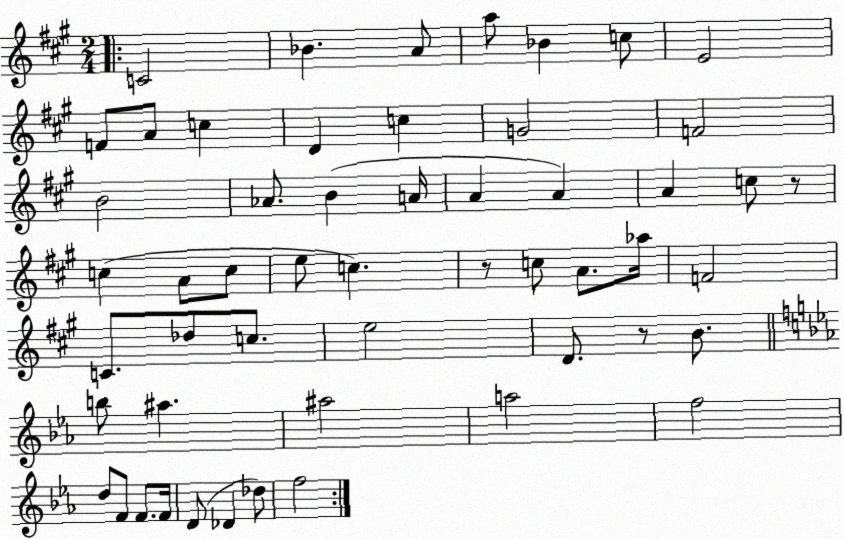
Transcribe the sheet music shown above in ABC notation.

X:1
T:
M:2/4
L:1/8
K:A
|: =C4 | _B3 A | a _B2 =c | E4 |
=F A =c2 | D2 =c2 | =G4 | =F4 |
B4 | _A3/2 (B2 =A/2 | A2 A2) | A2 =c z |
(=c2 A =c | e =c3) | z =c A3/2 _a/2 | =F4 |
=C3/2 _d =c3/2 | e4 | D3/2 z B3/2 ||
K:Cm
=b ^a3 | ^a4 | =a4 | f4 |
d F F3/2 F/2 | (D _D2 _d) | f4 :|